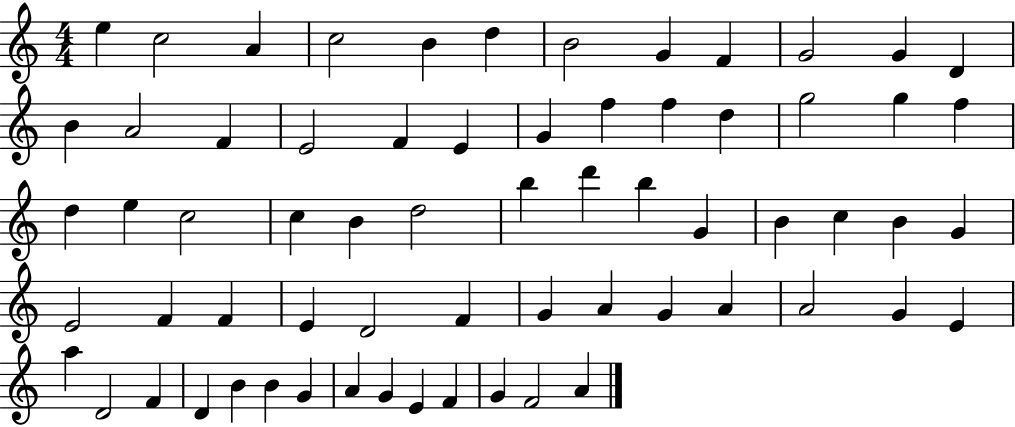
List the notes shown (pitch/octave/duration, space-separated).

E5/q C5/h A4/q C5/h B4/q D5/q B4/h G4/q F4/q G4/h G4/q D4/q B4/q A4/h F4/q E4/h F4/q E4/q G4/q F5/q F5/q D5/q G5/h G5/q F5/q D5/q E5/q C5/h C5/q B4/q D5/h B5/q D6/q B5/q G4/q B4/q C5/q B4/q G4/q E4/h F4/q F4/q E4/q D4/h F4/q G4/q A4/q G4/q A4/q A4/h G4/q E4/q A5/q D4/h F4/q D4/q B4/q B4/q G4/q A4/q G4/q E4/q F4/q G4/q F4/h A4/q